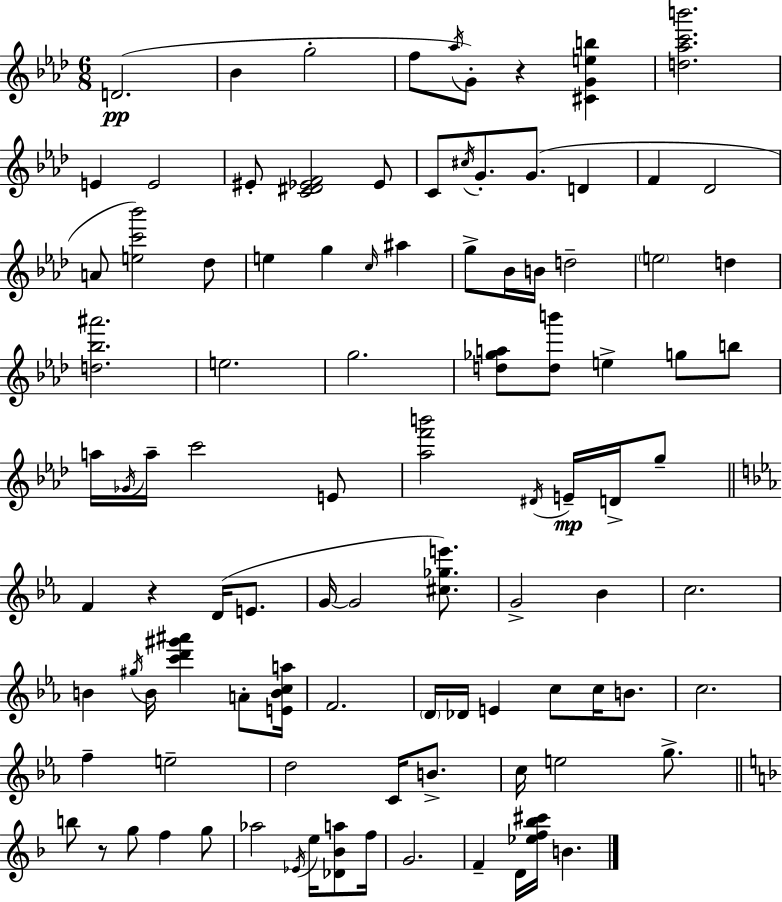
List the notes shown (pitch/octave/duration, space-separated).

D4/h. Bb4/q G5/h F5/e {Ab5/s} G4/e R/q [C#4,G4,E5,B5]/q [D5,Ab5,C6,B6]/h. E4/q E4/h E#4/e [C4,D#4,Eb4,F4]/h Eb4/e C4/e {C#5/s} G4/e. G4/e. D4/q F4/q Db4/h A4/e [E5,C6,Bb6]/h Db5/e E5/q G5/q {C5/s} A#5/q G5/e Bb4/s B4/s D5/h E5/h D5/q [D5,Bb5,A#6]/h. E5/h. G5/h. [D5,Gb5,A5]/e [D5,B6]/e E5/q G5/e B5/e A5/s {Gb4/s} A5/s C6/h E4/e [Ab5,F6,B6]/h {D#4/s} E4/s D4/s G5/e F4/q R/q D4/s E4/e. G4/s G4/h [C#5,Gb5,E6]/e. G4/h Bb4/q C5/h. B4/q {G#5/s} B4/s [C6,D6,G#6,A#6]/q A4/e [E4,B4,C5,A5]/s F4/h. D4/s Db4/s E4/q C5/e C5/s B4/e. C5/h. F5/q E5/h D5/h C4/s B4/e. C5/s E5/h G5/e. B5/e R/e G5/e F5/q G5/e Ab5/h {Eb4/s} E5/s [Db4,Bb4,A5]/e F5/s G4/h. F4/q D4/s [Eb5,F5,Bb5,C#6]/s B4/q.